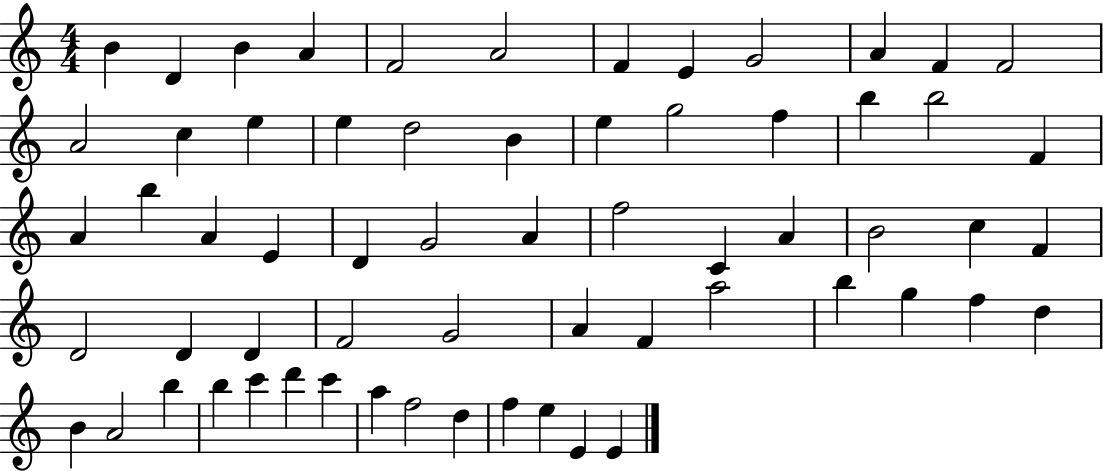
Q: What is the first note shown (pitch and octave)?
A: B4